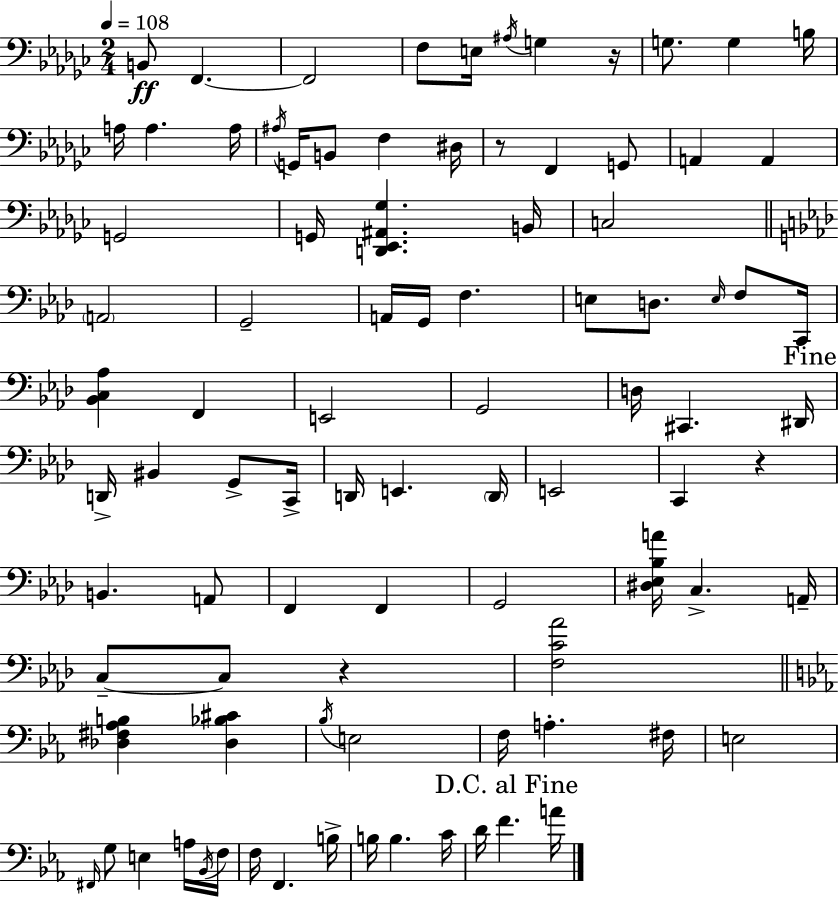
{
  \clef bass
  \numericTimeSignature
  \time 2/4
  \key ees \minor
  \tempo 4 = 108
  b,8\ff f,4.~ | f,2 | f8 e16 \acciaccatura { ais16 } g4 r16 | g8. g4 b16 | \break a16 a4. a16 | \acciaccatura { ais16 } g,16 b,8 f4 dis16 | r8 f,4 g,8 | a,4 a,4 | \break g,2 | g,16 <d, ees, ais, ges>4. b,16 | c2 | \bar "||" \break \key aes \major \parenthesize a,2 | g,2-- | a,16 g,16 f4. | e8 d8. \grace { e16 } f8 c,16 | \break <bes, c aes>4 f,4 | e,2 | g,2 | d16 cis,4. dis,16 | \break \once \override Score.RehearsalMark.break-visibility = #begin-of-line-invisible \once \override Score.RehearsalMark.self-alignment-X = #RIGHT \mark "Fine" d,16-> bis,4 g,8-> c,16-> | d,16 e,4. \parenthesize d,16 | e,2 | c,4 r4 | \break b,4. a,8 | f,4 f,4 | g,2 | <dis ees bes a'>16 c4.-> a,16-- | \break c8--~ c8 r4 | <f c' aes'>2 | \bar "||" \break \key ees \major <des fis aes b>4 <des bes cis'>4 | \acciaccatura { bes16 } e2 | f16 a4.-. fis16 | e2 | \break \grace { fis,16 } g8 e4 a16 \acciaccatura { bes,16 } f16 | f16 f,4. b16-> | b16 b4. c'16 | d'16 f'4. a'16 | \break \once \override Score.RehearsalMark.break-visibility = #begin-of-line-invisible \once \override Score.RehearsalMark.self-alignment-X = #RIGHT \mark "D.C. al Fine" \bar "|."
}